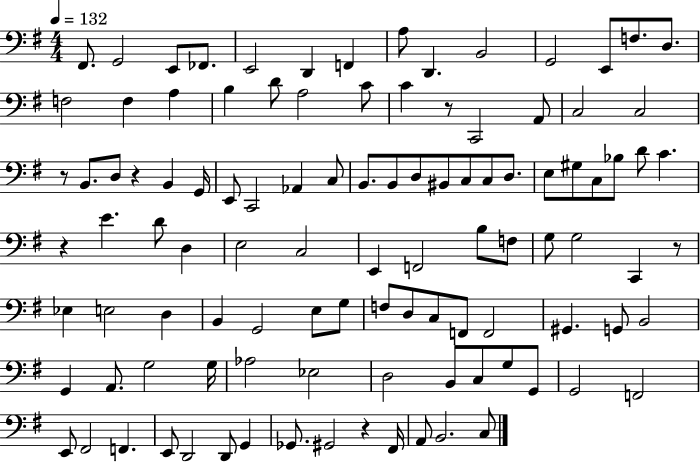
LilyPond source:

{
  \clef bass
  \numericTimeSignature
  \time 4/4
  \key g \major
  \tempo 4 = 132
  fis,8. g,2 e,8 fes,8. | e,2 d,4 f,4 | a8 d,4. b,2 | g,2 e,8 f8. d8. | \break f2 f4 a4 | b4 d'8 a2 c'8 | c'4 r8 c,2 a,8 | c2 c2 | \break r8 b,8. d8 r4 b,4 g,16 | e,8 c,2 aes,4 c8 | b,8. b,8 d8 bis,8 c8 c8 d8. | e8 gis8 c8 bes8 d'8 c'4. | \break r4 e'4. d'8 d4 | e2 c2 | e,4 f,2 b8 f8 | g8 g2 c,4 r8 | \break ees4 e2 d4 | b,4 g,2 e8 g8 | f8 d8 c8 f,8 f,2 | gis,4. g,8 b,2 | \break g,4 a,8. g2 g16 | aes2 ees2 | d2 b,8 c8 g8 g,8 | g,2 f,2 | \break e,8 fis,2 f,4. | e,8 d,2 d,8 g,4 | ges,8. gis,2 r4 fis,16 | a,8 b,2. c8 | \break \bar "|."
}